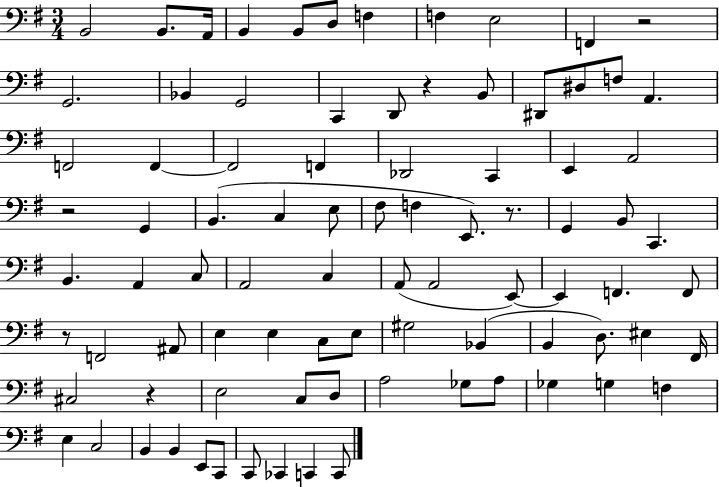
{
  \clef bass
  \numericTimeSignature
  \time 3/4
  \key g \major
  b,2 b,8. a,16 | b,4 b,8 d8 f4 | f4 e2 | f,4 r2 | \break g,2. | bes,4 g,2 | c,4 d,8 r4 b,8 | dis,8 dis8 f8 a,4. | \break f,2 f,4~ | f,2 f,4 | des,2 c,4 | e,4 a,2 | \break r2 g,4 | b,4.( c4 e8 | fis8 f4 e,8.) r8. | g,4 b,8 c,4. | \break b,4. a,4 c8 | a,2 c4 | a,8( a,2 e,8~) | e,4 f,4. f,8 | \break r8 f,2 ais,8 | e4 e4 c8 e8 | gis2 bes,4( | b,4 d8.) eis4 fis,16 | \break cis2 r4 | e2 c8 d8 | a2 ges8 a8 | ges4 g4 f4 | \break e4 c2 | b,4 b,4 e,8 c,8 | c,8 ces,4 c,4 c,8 | \bar "|."
}